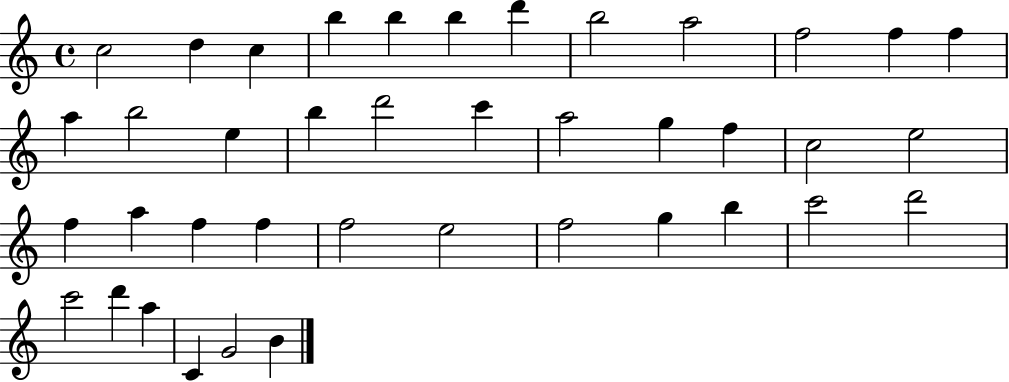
C5/h D5/q C5/q B5/q B5/q B5/q D6/q B5/h A5/h F5/h F5/q F5/q A5/q B5/h E5/q B5/q D6/h C6/q A5/h G5/q F5/q C5/h E5/h F5/q A5/q F5/q F5/q F5/h E5/h F5/h G5/q B5/q C6/h D6/h C6/h D6/q A5/q C4/q G4/h B4/q